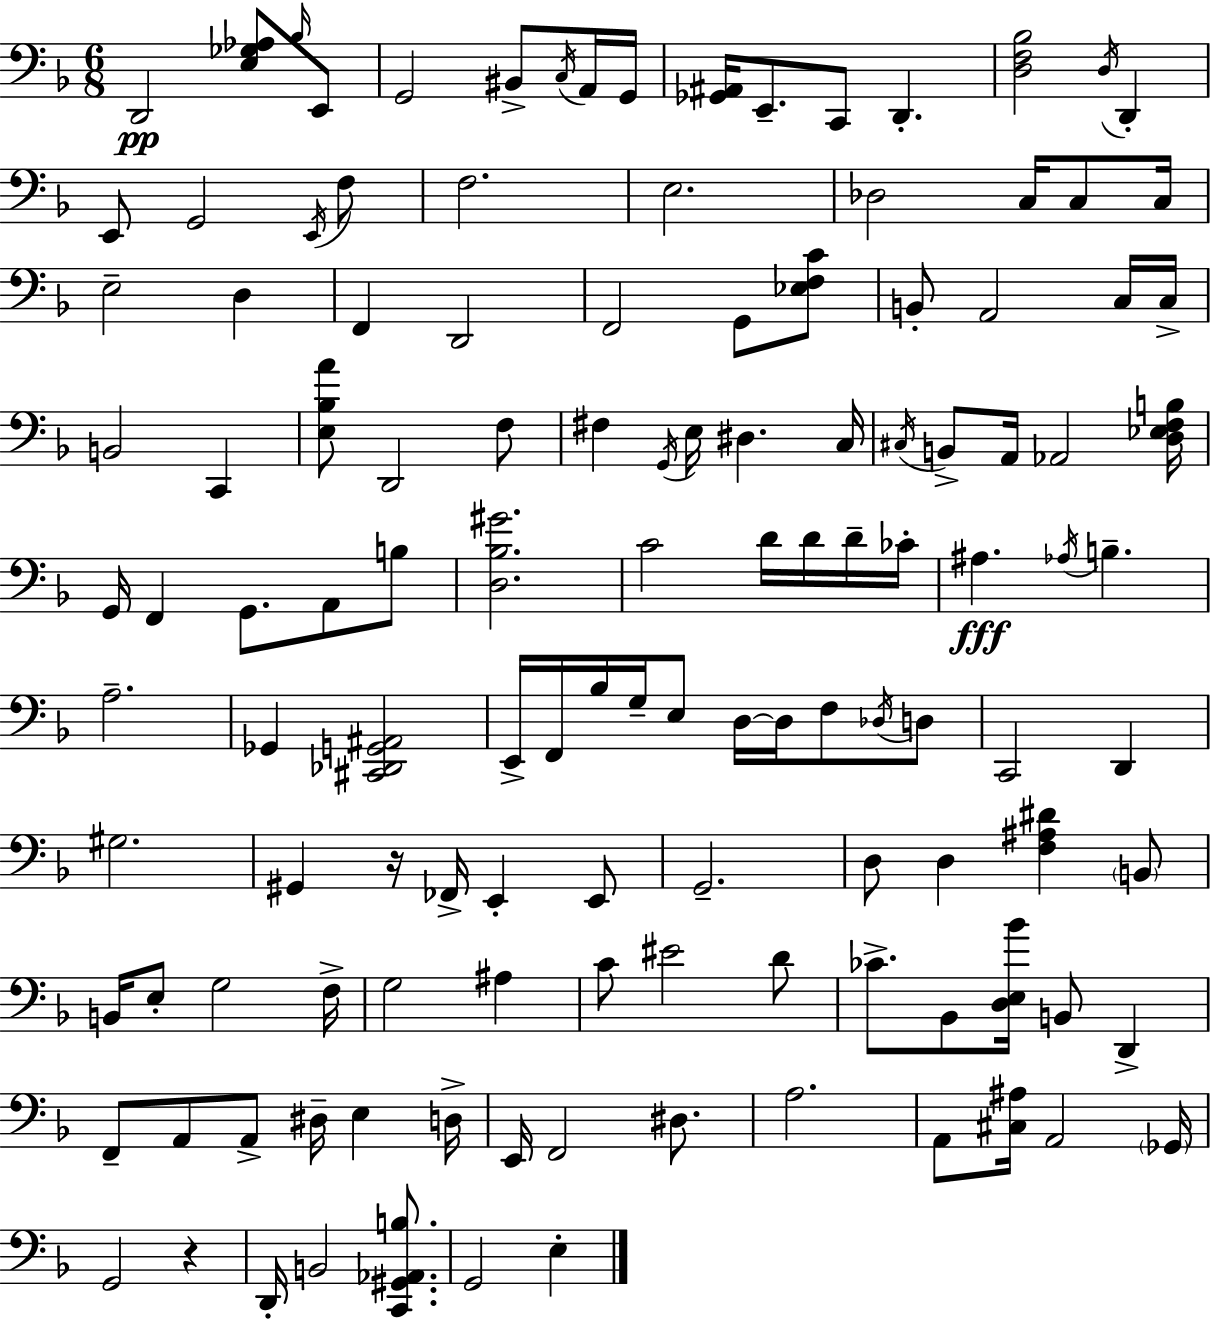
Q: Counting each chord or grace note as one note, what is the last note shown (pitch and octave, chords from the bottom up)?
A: E3